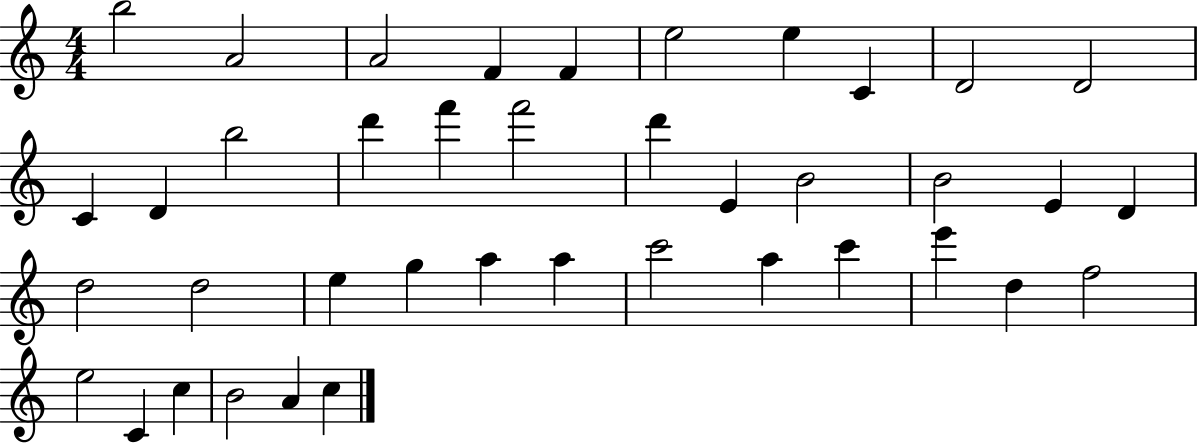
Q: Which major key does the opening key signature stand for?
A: C major